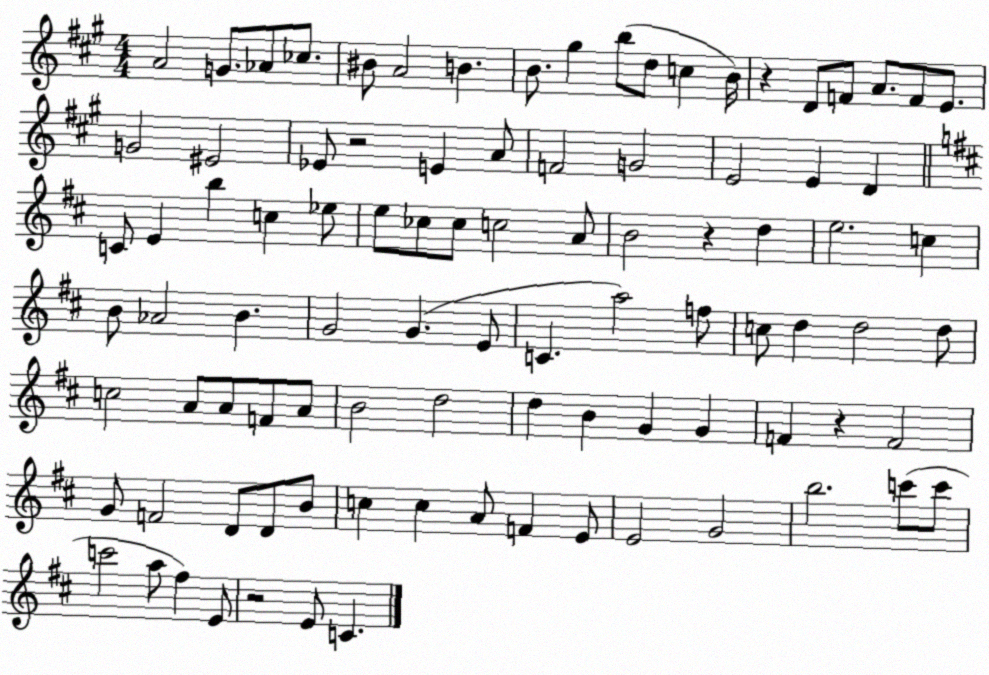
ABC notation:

X:1
T:
M:4/4
L:1/8
K:A
A4 =G3/2 _A _c3/2 | ^B A4 =B3 | B3/2 g2 (b d =c2 B/2) | z2 D =F A3/2 =F E3/2 |
=G4 ^E4 | _E z4 =E2 A | =F4 =G4 | E4 E2 D2 ||
K:Bm
=C E2 b2 =c2 _e | e _c _c =c4 A | B4 z2 d2 | e6 =c2 |
B _A4 B3 | G4 (G3 E | =C3 a4) =f | =c d2 d4 d |
=c4 A A =F A | B4 d4 | d2 B2 G2 G2 | =F2 z2 =F4 |
G =F4 D D B | =c2 =c2 A =F2 E | E4 G4 | b6 (=c' =c' |
=c'4 a f2) E | z4 E =C3 |]